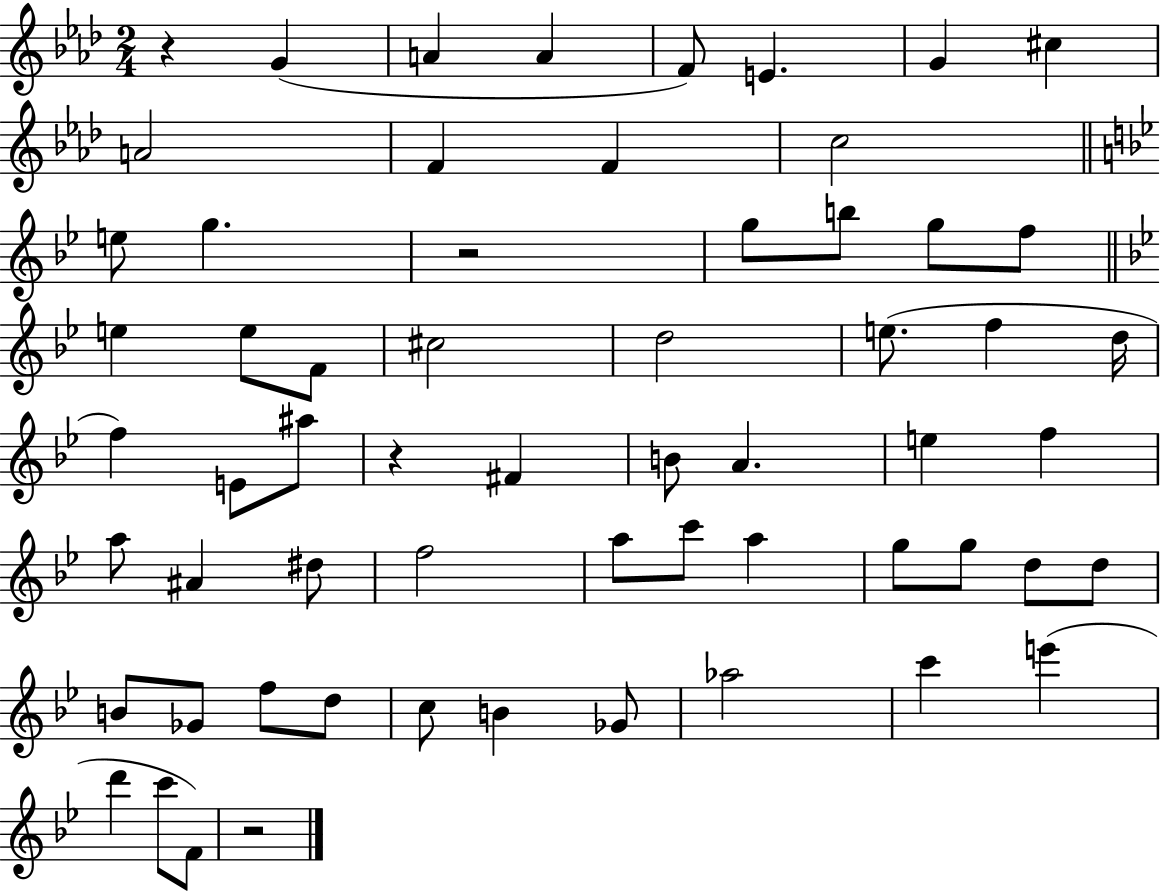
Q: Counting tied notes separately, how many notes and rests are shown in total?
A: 61